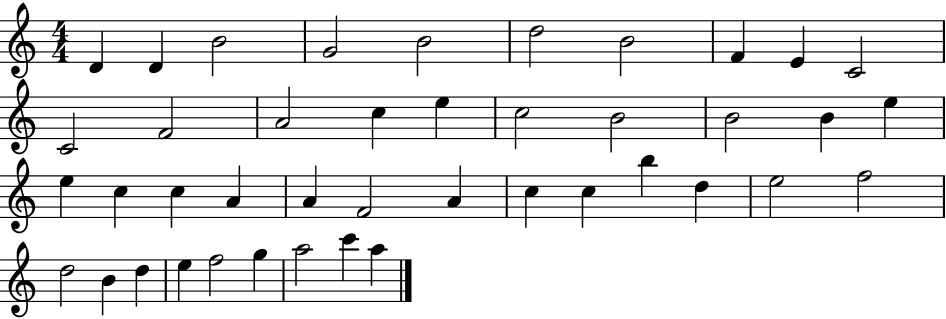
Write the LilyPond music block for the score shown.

{
  \clef treble
  \numericTimeSignature
  \time 4/4
  \key c \major
  d'4 d'4 b'2 | g'2 b'2 | d''2 b'2 | f'4 e'4 c'2 | \break c'2 f'2 | a'2 c''4 e''4 | c''2 b'2 | b'2 b'4 e''4 | \break e''4 c''4 c''4 a'4 | a'4 f'2 a'4 | c''4 c''4 b''4 d''4 | e''2 f''2 | \break d''2 b'4 d''4 | e''4 f''2 g''4 | a''2 c'''4 a''4 | \bar "|."
}